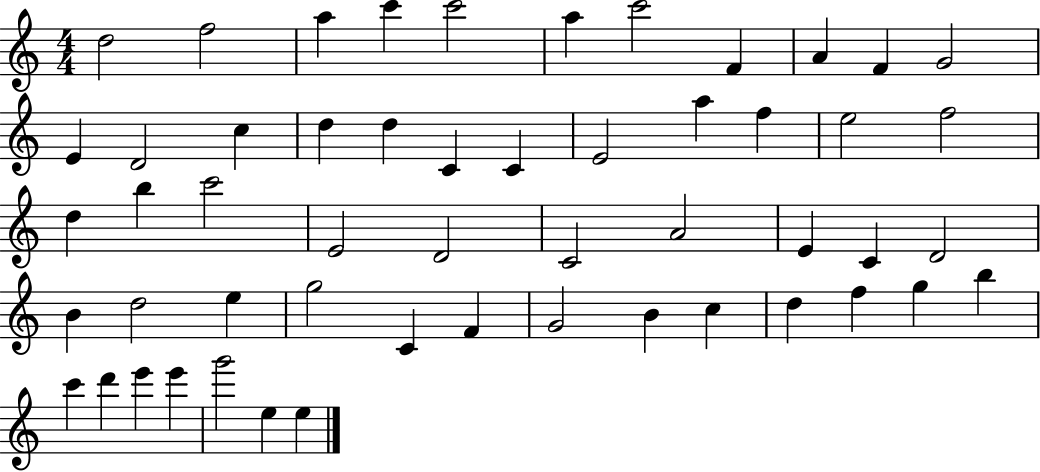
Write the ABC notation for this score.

X:1
T:
M:4/4
L:1/8
K:C
d4 f4 | a2 c'2 c'4 | a2 c'4 F2 | A2 F2 G4 |
E2 D4 c2 | d2 d2 C2 C2 | E4 a2 f2 | e4 f4 |
d2 b2 c'4 | E4 D4 | C4 A4 | E2 C2 D4 |
B2 d4 e2 | g4 C2 F2 | G4 B2 c2 | d2 f2 g2 b2 |
c'2 d'2 e'2 e'2 | g'4 e2 e2 |]